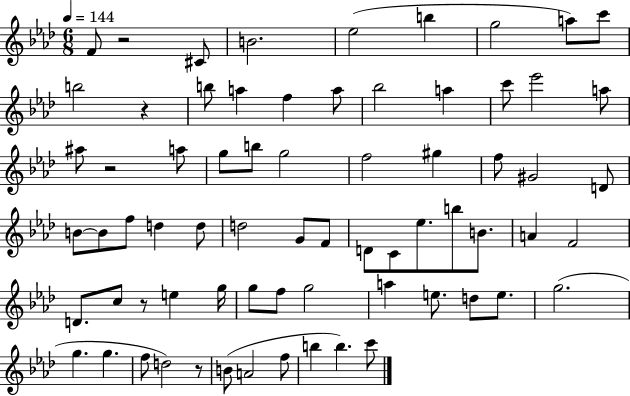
X:1
T:
M:6/8
L:1/8
Q:1/4=144
K:Ab
F z4 ^C | =B6 | (e4 =b2 | g4 =a) c' |
=b4 z2 | =b =a2 f2 =a | b4 =a2 | c' e'4 =a |
^a z4 =a | g =b g4 | f4 ^g2 | f ^G4 =D |
=B- =B f =d2 =d | =d4 G F | =D C e3/2 =b =B3/2 | =A2 F4 |
=D3/2 c z =e2 g/2 | g f g4 | =a2 =e3/2 =d =e3/2 | (g6 |
g3 g3 | f =d4) z | (=B =A4 f | =b2 =b3) c' |]